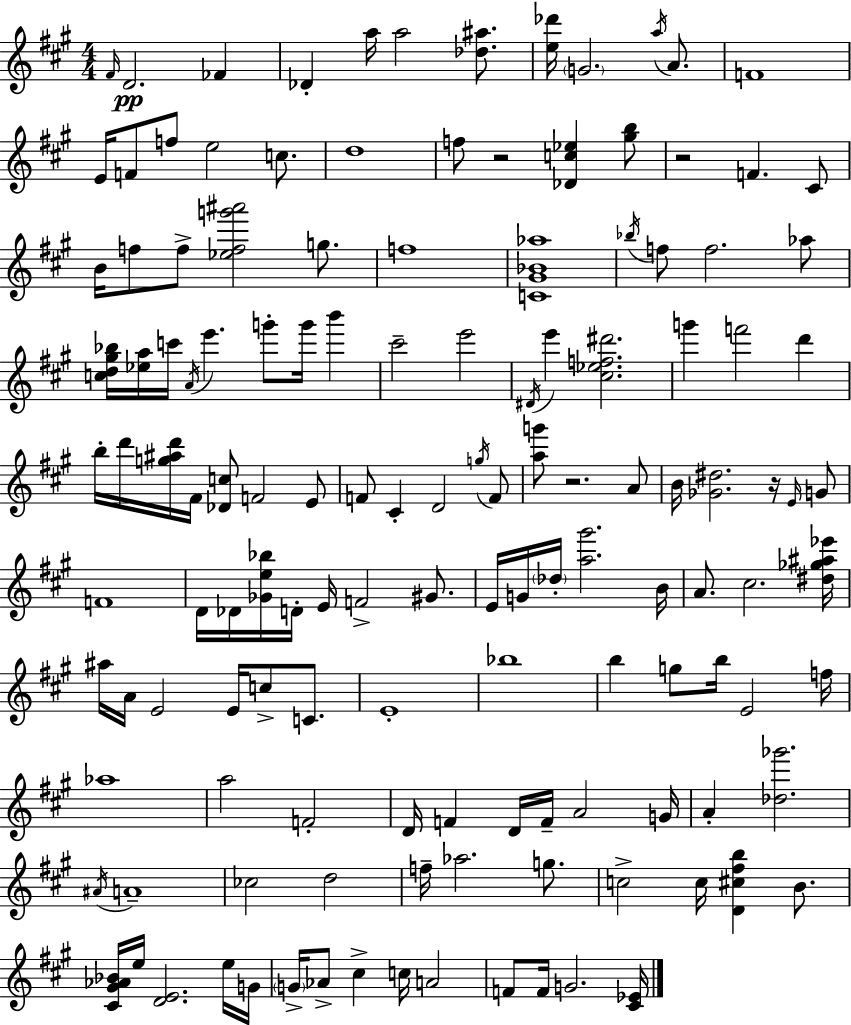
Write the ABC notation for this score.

X:1
T:
M:4/4
L:1/8
K:A
{F/2} !pp!D6 _F2 | ._D2 a/2 a4 [_d^a]3/2 | [e_d']/2 =G6 {/a/2} A3/2 | =F8 |
E/2 =F =f e4 =c3/2 | d8 | =f z4 [_D=c_e]2 [gb] | z4 =F3 C |
B/2 =f !accent!=f [_e=f=g'^a']4 =g3/2 | =f8 | [=CG_B_a]8 | {/_b/2} =f =f6 _a |
[=cdg_b]/2 [_ea]/2 =c'/2 {/A/2} =e'3 .=g' =g'/2 =b'2 | !tenuto!c'4 e'4 | {/^D/2} e'2 [c_e=f^d']6 | =g'2 =f'4 d'2 |
.b/2 d'/2 [=g^ad']/2 F/2 [_D=c] =F4 E | =F .C2 D4 {/=g/2} =F | [a=g'] z6 A | B/2 [_G^d]6 z/2 {E/2} =G |
=F8 | D/2 _D/2 [_Ge_b]/2 .=D/2 E/2 !accent!=F4 ^G3/2 | E/2 =G/2 ._d/2 [a^g']6 B/2 | A3/2 c6 [^d_g^a_e']/2 |
^a/2 =A/2 E4 E/2 !accent!=c =C3/2 | .E8 | _b8 | b2 =g b/2 E4 =f/2 |
_a8 | a4 .=F4 | D/2 =F2 D/2 !tenuto!=F/2 A4 =G/2 | .A2 [_d_g']6 |
{/^A/2} !tenuto!=A8 | _c4 d4 | !tenuto!=f/2 _a6 =g3/2 | !accent!=c4 =c/2 [D^cfb]2 B3/2 |
[CG_A_B]/2 e/2 [DE]6 e/2 =G/2 | !accent!=G/2 !accent!_A !accent!c2 =c/2 =A4 | =F =F/2 =G6 [C_E]/2 |]